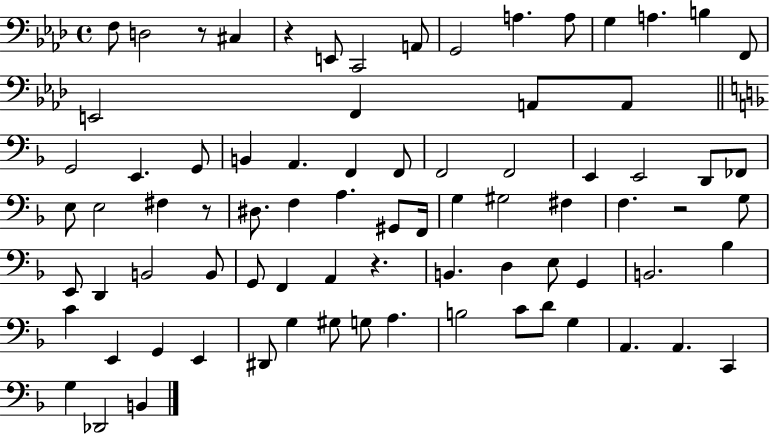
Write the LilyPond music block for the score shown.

{
  \clef bass
  \time 4/4
  \defaultTimeSignature
  \key aes \major
  f8 d2 r8 cis4 | r4 e,8 c,2 a,8 | g,2 a4. a8 | g4 a4. b4 f,8 | \break e,2 f,4 a,8 a,8 | \bar "||" \break \key f \major g,2 e,4. g,8 | b,4 a,4. f,4 f,8 | f,2 f,2 | e,4 e,2 d,8 fes,8 | \break e8 e2 fis4 r8 | dis8. f4 a4. gis,8 f,16 | g4 gis2 fis4 | f4. r2 g8 | \break e,8 d,4 b,2 b,8 | g,8 f,4 a,4 r4. | b,4. d4 e8 g,4 | b,2. bes4 | \break c'4 e,4 g,4 e,4 | dis,8 g4 gis8 g8 a4. | b2 c'8 d'8 g4 | a,4. a,4. c,4 | \break g4 des,2 b,4 | \bar "|."
}